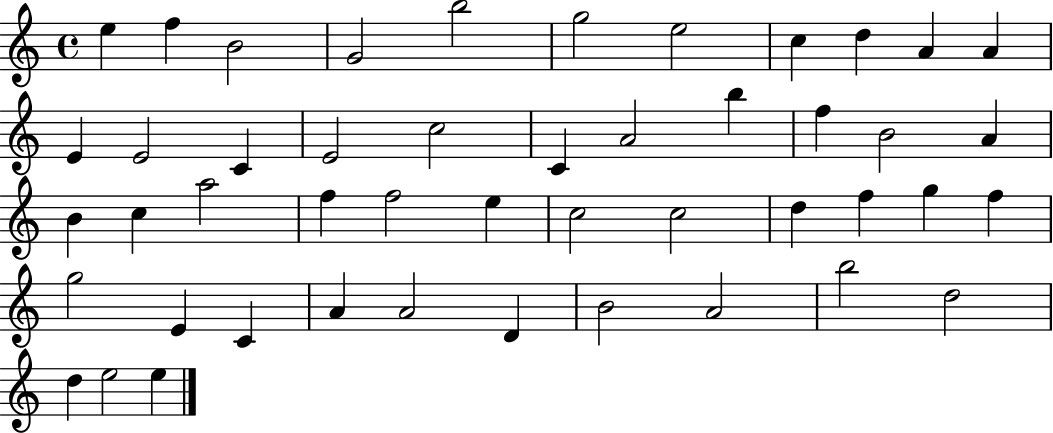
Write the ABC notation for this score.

X:1
T:
M:C
L:1/8
K:C
e2 f2 B4 | G4 b4 | g4 e4 | c2 d2 A2 A2 |
E2 E4 C2 | E4 c4 | C2 A4 b2 | f2 B4 A2 |
B2 c2 a4 | f2 f4 e2 | c4 c4 | d2 f2 g2 f2 |
g4 E2 C2 | A2 A4 D2 | B4 A4 | b4 d4 |
d2 e4 e2 |]